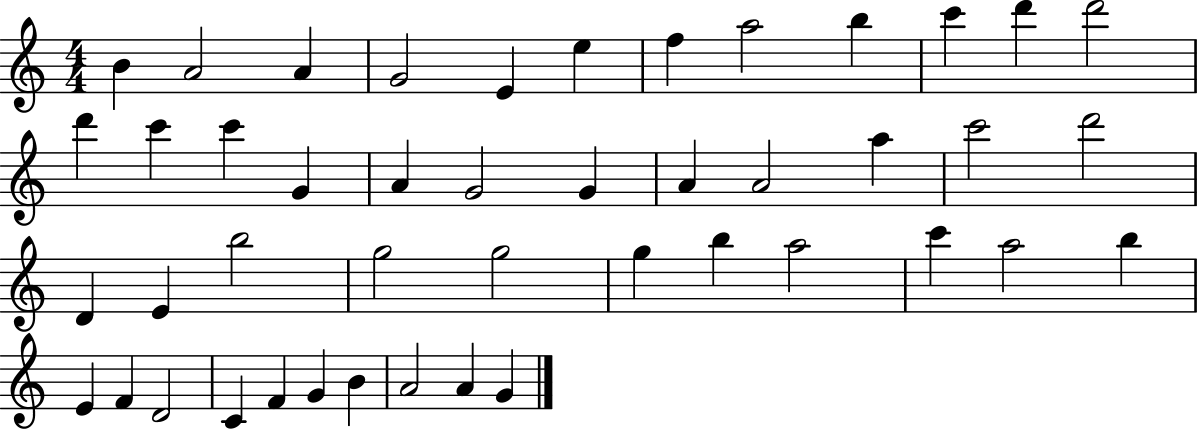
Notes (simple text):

B4/q A4/h A4/q G4/h E4/q E5/q F5/q A5/h B5/q C6/q D6/q D6/h D6/q C6/q C6/q G4/q A4/q G4/h G4/q A4/q A4/h A5/q C6/h D6/h D4/q E4/q B5/h G5/h G5/h G5/q B5/q A5/h C6/q A5/h B5/q E4/q F4/q D4/h C4/q F4/q G4/q B4/q A4/h A4/q G4/q